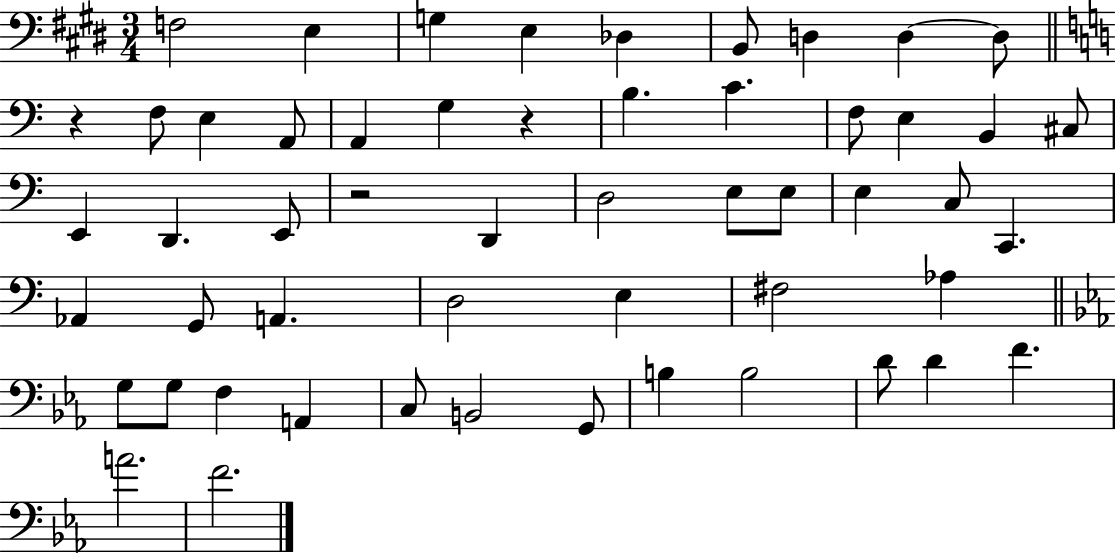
{
  \clef bass
  \numericTimeSignature
  \time 3/4
  \key e \major
  f2 e4 | g4 e4 des4 | b,8 d4 d4~ d8 | \bar "||" \break \key a \minor r4 f8 e4 a,8 | a,4 g4 r4 | b4. c'4. | f8 e4 b,4 cis8 | \break e,4 d,4. e,8 | r2 d,4 | d2 e8 e8 | e4 c8 c,4. | \break aes,4 g,8 a,4. | d2 e4 | fis2 aes4 | \bar "||" \break \key c \minor g8 g8 f4 a,4 | c8 b,2 g,8 | b4 b2 | d'8 d'4 f'4. | \break a'2. | f'2. | \bar "|."
}